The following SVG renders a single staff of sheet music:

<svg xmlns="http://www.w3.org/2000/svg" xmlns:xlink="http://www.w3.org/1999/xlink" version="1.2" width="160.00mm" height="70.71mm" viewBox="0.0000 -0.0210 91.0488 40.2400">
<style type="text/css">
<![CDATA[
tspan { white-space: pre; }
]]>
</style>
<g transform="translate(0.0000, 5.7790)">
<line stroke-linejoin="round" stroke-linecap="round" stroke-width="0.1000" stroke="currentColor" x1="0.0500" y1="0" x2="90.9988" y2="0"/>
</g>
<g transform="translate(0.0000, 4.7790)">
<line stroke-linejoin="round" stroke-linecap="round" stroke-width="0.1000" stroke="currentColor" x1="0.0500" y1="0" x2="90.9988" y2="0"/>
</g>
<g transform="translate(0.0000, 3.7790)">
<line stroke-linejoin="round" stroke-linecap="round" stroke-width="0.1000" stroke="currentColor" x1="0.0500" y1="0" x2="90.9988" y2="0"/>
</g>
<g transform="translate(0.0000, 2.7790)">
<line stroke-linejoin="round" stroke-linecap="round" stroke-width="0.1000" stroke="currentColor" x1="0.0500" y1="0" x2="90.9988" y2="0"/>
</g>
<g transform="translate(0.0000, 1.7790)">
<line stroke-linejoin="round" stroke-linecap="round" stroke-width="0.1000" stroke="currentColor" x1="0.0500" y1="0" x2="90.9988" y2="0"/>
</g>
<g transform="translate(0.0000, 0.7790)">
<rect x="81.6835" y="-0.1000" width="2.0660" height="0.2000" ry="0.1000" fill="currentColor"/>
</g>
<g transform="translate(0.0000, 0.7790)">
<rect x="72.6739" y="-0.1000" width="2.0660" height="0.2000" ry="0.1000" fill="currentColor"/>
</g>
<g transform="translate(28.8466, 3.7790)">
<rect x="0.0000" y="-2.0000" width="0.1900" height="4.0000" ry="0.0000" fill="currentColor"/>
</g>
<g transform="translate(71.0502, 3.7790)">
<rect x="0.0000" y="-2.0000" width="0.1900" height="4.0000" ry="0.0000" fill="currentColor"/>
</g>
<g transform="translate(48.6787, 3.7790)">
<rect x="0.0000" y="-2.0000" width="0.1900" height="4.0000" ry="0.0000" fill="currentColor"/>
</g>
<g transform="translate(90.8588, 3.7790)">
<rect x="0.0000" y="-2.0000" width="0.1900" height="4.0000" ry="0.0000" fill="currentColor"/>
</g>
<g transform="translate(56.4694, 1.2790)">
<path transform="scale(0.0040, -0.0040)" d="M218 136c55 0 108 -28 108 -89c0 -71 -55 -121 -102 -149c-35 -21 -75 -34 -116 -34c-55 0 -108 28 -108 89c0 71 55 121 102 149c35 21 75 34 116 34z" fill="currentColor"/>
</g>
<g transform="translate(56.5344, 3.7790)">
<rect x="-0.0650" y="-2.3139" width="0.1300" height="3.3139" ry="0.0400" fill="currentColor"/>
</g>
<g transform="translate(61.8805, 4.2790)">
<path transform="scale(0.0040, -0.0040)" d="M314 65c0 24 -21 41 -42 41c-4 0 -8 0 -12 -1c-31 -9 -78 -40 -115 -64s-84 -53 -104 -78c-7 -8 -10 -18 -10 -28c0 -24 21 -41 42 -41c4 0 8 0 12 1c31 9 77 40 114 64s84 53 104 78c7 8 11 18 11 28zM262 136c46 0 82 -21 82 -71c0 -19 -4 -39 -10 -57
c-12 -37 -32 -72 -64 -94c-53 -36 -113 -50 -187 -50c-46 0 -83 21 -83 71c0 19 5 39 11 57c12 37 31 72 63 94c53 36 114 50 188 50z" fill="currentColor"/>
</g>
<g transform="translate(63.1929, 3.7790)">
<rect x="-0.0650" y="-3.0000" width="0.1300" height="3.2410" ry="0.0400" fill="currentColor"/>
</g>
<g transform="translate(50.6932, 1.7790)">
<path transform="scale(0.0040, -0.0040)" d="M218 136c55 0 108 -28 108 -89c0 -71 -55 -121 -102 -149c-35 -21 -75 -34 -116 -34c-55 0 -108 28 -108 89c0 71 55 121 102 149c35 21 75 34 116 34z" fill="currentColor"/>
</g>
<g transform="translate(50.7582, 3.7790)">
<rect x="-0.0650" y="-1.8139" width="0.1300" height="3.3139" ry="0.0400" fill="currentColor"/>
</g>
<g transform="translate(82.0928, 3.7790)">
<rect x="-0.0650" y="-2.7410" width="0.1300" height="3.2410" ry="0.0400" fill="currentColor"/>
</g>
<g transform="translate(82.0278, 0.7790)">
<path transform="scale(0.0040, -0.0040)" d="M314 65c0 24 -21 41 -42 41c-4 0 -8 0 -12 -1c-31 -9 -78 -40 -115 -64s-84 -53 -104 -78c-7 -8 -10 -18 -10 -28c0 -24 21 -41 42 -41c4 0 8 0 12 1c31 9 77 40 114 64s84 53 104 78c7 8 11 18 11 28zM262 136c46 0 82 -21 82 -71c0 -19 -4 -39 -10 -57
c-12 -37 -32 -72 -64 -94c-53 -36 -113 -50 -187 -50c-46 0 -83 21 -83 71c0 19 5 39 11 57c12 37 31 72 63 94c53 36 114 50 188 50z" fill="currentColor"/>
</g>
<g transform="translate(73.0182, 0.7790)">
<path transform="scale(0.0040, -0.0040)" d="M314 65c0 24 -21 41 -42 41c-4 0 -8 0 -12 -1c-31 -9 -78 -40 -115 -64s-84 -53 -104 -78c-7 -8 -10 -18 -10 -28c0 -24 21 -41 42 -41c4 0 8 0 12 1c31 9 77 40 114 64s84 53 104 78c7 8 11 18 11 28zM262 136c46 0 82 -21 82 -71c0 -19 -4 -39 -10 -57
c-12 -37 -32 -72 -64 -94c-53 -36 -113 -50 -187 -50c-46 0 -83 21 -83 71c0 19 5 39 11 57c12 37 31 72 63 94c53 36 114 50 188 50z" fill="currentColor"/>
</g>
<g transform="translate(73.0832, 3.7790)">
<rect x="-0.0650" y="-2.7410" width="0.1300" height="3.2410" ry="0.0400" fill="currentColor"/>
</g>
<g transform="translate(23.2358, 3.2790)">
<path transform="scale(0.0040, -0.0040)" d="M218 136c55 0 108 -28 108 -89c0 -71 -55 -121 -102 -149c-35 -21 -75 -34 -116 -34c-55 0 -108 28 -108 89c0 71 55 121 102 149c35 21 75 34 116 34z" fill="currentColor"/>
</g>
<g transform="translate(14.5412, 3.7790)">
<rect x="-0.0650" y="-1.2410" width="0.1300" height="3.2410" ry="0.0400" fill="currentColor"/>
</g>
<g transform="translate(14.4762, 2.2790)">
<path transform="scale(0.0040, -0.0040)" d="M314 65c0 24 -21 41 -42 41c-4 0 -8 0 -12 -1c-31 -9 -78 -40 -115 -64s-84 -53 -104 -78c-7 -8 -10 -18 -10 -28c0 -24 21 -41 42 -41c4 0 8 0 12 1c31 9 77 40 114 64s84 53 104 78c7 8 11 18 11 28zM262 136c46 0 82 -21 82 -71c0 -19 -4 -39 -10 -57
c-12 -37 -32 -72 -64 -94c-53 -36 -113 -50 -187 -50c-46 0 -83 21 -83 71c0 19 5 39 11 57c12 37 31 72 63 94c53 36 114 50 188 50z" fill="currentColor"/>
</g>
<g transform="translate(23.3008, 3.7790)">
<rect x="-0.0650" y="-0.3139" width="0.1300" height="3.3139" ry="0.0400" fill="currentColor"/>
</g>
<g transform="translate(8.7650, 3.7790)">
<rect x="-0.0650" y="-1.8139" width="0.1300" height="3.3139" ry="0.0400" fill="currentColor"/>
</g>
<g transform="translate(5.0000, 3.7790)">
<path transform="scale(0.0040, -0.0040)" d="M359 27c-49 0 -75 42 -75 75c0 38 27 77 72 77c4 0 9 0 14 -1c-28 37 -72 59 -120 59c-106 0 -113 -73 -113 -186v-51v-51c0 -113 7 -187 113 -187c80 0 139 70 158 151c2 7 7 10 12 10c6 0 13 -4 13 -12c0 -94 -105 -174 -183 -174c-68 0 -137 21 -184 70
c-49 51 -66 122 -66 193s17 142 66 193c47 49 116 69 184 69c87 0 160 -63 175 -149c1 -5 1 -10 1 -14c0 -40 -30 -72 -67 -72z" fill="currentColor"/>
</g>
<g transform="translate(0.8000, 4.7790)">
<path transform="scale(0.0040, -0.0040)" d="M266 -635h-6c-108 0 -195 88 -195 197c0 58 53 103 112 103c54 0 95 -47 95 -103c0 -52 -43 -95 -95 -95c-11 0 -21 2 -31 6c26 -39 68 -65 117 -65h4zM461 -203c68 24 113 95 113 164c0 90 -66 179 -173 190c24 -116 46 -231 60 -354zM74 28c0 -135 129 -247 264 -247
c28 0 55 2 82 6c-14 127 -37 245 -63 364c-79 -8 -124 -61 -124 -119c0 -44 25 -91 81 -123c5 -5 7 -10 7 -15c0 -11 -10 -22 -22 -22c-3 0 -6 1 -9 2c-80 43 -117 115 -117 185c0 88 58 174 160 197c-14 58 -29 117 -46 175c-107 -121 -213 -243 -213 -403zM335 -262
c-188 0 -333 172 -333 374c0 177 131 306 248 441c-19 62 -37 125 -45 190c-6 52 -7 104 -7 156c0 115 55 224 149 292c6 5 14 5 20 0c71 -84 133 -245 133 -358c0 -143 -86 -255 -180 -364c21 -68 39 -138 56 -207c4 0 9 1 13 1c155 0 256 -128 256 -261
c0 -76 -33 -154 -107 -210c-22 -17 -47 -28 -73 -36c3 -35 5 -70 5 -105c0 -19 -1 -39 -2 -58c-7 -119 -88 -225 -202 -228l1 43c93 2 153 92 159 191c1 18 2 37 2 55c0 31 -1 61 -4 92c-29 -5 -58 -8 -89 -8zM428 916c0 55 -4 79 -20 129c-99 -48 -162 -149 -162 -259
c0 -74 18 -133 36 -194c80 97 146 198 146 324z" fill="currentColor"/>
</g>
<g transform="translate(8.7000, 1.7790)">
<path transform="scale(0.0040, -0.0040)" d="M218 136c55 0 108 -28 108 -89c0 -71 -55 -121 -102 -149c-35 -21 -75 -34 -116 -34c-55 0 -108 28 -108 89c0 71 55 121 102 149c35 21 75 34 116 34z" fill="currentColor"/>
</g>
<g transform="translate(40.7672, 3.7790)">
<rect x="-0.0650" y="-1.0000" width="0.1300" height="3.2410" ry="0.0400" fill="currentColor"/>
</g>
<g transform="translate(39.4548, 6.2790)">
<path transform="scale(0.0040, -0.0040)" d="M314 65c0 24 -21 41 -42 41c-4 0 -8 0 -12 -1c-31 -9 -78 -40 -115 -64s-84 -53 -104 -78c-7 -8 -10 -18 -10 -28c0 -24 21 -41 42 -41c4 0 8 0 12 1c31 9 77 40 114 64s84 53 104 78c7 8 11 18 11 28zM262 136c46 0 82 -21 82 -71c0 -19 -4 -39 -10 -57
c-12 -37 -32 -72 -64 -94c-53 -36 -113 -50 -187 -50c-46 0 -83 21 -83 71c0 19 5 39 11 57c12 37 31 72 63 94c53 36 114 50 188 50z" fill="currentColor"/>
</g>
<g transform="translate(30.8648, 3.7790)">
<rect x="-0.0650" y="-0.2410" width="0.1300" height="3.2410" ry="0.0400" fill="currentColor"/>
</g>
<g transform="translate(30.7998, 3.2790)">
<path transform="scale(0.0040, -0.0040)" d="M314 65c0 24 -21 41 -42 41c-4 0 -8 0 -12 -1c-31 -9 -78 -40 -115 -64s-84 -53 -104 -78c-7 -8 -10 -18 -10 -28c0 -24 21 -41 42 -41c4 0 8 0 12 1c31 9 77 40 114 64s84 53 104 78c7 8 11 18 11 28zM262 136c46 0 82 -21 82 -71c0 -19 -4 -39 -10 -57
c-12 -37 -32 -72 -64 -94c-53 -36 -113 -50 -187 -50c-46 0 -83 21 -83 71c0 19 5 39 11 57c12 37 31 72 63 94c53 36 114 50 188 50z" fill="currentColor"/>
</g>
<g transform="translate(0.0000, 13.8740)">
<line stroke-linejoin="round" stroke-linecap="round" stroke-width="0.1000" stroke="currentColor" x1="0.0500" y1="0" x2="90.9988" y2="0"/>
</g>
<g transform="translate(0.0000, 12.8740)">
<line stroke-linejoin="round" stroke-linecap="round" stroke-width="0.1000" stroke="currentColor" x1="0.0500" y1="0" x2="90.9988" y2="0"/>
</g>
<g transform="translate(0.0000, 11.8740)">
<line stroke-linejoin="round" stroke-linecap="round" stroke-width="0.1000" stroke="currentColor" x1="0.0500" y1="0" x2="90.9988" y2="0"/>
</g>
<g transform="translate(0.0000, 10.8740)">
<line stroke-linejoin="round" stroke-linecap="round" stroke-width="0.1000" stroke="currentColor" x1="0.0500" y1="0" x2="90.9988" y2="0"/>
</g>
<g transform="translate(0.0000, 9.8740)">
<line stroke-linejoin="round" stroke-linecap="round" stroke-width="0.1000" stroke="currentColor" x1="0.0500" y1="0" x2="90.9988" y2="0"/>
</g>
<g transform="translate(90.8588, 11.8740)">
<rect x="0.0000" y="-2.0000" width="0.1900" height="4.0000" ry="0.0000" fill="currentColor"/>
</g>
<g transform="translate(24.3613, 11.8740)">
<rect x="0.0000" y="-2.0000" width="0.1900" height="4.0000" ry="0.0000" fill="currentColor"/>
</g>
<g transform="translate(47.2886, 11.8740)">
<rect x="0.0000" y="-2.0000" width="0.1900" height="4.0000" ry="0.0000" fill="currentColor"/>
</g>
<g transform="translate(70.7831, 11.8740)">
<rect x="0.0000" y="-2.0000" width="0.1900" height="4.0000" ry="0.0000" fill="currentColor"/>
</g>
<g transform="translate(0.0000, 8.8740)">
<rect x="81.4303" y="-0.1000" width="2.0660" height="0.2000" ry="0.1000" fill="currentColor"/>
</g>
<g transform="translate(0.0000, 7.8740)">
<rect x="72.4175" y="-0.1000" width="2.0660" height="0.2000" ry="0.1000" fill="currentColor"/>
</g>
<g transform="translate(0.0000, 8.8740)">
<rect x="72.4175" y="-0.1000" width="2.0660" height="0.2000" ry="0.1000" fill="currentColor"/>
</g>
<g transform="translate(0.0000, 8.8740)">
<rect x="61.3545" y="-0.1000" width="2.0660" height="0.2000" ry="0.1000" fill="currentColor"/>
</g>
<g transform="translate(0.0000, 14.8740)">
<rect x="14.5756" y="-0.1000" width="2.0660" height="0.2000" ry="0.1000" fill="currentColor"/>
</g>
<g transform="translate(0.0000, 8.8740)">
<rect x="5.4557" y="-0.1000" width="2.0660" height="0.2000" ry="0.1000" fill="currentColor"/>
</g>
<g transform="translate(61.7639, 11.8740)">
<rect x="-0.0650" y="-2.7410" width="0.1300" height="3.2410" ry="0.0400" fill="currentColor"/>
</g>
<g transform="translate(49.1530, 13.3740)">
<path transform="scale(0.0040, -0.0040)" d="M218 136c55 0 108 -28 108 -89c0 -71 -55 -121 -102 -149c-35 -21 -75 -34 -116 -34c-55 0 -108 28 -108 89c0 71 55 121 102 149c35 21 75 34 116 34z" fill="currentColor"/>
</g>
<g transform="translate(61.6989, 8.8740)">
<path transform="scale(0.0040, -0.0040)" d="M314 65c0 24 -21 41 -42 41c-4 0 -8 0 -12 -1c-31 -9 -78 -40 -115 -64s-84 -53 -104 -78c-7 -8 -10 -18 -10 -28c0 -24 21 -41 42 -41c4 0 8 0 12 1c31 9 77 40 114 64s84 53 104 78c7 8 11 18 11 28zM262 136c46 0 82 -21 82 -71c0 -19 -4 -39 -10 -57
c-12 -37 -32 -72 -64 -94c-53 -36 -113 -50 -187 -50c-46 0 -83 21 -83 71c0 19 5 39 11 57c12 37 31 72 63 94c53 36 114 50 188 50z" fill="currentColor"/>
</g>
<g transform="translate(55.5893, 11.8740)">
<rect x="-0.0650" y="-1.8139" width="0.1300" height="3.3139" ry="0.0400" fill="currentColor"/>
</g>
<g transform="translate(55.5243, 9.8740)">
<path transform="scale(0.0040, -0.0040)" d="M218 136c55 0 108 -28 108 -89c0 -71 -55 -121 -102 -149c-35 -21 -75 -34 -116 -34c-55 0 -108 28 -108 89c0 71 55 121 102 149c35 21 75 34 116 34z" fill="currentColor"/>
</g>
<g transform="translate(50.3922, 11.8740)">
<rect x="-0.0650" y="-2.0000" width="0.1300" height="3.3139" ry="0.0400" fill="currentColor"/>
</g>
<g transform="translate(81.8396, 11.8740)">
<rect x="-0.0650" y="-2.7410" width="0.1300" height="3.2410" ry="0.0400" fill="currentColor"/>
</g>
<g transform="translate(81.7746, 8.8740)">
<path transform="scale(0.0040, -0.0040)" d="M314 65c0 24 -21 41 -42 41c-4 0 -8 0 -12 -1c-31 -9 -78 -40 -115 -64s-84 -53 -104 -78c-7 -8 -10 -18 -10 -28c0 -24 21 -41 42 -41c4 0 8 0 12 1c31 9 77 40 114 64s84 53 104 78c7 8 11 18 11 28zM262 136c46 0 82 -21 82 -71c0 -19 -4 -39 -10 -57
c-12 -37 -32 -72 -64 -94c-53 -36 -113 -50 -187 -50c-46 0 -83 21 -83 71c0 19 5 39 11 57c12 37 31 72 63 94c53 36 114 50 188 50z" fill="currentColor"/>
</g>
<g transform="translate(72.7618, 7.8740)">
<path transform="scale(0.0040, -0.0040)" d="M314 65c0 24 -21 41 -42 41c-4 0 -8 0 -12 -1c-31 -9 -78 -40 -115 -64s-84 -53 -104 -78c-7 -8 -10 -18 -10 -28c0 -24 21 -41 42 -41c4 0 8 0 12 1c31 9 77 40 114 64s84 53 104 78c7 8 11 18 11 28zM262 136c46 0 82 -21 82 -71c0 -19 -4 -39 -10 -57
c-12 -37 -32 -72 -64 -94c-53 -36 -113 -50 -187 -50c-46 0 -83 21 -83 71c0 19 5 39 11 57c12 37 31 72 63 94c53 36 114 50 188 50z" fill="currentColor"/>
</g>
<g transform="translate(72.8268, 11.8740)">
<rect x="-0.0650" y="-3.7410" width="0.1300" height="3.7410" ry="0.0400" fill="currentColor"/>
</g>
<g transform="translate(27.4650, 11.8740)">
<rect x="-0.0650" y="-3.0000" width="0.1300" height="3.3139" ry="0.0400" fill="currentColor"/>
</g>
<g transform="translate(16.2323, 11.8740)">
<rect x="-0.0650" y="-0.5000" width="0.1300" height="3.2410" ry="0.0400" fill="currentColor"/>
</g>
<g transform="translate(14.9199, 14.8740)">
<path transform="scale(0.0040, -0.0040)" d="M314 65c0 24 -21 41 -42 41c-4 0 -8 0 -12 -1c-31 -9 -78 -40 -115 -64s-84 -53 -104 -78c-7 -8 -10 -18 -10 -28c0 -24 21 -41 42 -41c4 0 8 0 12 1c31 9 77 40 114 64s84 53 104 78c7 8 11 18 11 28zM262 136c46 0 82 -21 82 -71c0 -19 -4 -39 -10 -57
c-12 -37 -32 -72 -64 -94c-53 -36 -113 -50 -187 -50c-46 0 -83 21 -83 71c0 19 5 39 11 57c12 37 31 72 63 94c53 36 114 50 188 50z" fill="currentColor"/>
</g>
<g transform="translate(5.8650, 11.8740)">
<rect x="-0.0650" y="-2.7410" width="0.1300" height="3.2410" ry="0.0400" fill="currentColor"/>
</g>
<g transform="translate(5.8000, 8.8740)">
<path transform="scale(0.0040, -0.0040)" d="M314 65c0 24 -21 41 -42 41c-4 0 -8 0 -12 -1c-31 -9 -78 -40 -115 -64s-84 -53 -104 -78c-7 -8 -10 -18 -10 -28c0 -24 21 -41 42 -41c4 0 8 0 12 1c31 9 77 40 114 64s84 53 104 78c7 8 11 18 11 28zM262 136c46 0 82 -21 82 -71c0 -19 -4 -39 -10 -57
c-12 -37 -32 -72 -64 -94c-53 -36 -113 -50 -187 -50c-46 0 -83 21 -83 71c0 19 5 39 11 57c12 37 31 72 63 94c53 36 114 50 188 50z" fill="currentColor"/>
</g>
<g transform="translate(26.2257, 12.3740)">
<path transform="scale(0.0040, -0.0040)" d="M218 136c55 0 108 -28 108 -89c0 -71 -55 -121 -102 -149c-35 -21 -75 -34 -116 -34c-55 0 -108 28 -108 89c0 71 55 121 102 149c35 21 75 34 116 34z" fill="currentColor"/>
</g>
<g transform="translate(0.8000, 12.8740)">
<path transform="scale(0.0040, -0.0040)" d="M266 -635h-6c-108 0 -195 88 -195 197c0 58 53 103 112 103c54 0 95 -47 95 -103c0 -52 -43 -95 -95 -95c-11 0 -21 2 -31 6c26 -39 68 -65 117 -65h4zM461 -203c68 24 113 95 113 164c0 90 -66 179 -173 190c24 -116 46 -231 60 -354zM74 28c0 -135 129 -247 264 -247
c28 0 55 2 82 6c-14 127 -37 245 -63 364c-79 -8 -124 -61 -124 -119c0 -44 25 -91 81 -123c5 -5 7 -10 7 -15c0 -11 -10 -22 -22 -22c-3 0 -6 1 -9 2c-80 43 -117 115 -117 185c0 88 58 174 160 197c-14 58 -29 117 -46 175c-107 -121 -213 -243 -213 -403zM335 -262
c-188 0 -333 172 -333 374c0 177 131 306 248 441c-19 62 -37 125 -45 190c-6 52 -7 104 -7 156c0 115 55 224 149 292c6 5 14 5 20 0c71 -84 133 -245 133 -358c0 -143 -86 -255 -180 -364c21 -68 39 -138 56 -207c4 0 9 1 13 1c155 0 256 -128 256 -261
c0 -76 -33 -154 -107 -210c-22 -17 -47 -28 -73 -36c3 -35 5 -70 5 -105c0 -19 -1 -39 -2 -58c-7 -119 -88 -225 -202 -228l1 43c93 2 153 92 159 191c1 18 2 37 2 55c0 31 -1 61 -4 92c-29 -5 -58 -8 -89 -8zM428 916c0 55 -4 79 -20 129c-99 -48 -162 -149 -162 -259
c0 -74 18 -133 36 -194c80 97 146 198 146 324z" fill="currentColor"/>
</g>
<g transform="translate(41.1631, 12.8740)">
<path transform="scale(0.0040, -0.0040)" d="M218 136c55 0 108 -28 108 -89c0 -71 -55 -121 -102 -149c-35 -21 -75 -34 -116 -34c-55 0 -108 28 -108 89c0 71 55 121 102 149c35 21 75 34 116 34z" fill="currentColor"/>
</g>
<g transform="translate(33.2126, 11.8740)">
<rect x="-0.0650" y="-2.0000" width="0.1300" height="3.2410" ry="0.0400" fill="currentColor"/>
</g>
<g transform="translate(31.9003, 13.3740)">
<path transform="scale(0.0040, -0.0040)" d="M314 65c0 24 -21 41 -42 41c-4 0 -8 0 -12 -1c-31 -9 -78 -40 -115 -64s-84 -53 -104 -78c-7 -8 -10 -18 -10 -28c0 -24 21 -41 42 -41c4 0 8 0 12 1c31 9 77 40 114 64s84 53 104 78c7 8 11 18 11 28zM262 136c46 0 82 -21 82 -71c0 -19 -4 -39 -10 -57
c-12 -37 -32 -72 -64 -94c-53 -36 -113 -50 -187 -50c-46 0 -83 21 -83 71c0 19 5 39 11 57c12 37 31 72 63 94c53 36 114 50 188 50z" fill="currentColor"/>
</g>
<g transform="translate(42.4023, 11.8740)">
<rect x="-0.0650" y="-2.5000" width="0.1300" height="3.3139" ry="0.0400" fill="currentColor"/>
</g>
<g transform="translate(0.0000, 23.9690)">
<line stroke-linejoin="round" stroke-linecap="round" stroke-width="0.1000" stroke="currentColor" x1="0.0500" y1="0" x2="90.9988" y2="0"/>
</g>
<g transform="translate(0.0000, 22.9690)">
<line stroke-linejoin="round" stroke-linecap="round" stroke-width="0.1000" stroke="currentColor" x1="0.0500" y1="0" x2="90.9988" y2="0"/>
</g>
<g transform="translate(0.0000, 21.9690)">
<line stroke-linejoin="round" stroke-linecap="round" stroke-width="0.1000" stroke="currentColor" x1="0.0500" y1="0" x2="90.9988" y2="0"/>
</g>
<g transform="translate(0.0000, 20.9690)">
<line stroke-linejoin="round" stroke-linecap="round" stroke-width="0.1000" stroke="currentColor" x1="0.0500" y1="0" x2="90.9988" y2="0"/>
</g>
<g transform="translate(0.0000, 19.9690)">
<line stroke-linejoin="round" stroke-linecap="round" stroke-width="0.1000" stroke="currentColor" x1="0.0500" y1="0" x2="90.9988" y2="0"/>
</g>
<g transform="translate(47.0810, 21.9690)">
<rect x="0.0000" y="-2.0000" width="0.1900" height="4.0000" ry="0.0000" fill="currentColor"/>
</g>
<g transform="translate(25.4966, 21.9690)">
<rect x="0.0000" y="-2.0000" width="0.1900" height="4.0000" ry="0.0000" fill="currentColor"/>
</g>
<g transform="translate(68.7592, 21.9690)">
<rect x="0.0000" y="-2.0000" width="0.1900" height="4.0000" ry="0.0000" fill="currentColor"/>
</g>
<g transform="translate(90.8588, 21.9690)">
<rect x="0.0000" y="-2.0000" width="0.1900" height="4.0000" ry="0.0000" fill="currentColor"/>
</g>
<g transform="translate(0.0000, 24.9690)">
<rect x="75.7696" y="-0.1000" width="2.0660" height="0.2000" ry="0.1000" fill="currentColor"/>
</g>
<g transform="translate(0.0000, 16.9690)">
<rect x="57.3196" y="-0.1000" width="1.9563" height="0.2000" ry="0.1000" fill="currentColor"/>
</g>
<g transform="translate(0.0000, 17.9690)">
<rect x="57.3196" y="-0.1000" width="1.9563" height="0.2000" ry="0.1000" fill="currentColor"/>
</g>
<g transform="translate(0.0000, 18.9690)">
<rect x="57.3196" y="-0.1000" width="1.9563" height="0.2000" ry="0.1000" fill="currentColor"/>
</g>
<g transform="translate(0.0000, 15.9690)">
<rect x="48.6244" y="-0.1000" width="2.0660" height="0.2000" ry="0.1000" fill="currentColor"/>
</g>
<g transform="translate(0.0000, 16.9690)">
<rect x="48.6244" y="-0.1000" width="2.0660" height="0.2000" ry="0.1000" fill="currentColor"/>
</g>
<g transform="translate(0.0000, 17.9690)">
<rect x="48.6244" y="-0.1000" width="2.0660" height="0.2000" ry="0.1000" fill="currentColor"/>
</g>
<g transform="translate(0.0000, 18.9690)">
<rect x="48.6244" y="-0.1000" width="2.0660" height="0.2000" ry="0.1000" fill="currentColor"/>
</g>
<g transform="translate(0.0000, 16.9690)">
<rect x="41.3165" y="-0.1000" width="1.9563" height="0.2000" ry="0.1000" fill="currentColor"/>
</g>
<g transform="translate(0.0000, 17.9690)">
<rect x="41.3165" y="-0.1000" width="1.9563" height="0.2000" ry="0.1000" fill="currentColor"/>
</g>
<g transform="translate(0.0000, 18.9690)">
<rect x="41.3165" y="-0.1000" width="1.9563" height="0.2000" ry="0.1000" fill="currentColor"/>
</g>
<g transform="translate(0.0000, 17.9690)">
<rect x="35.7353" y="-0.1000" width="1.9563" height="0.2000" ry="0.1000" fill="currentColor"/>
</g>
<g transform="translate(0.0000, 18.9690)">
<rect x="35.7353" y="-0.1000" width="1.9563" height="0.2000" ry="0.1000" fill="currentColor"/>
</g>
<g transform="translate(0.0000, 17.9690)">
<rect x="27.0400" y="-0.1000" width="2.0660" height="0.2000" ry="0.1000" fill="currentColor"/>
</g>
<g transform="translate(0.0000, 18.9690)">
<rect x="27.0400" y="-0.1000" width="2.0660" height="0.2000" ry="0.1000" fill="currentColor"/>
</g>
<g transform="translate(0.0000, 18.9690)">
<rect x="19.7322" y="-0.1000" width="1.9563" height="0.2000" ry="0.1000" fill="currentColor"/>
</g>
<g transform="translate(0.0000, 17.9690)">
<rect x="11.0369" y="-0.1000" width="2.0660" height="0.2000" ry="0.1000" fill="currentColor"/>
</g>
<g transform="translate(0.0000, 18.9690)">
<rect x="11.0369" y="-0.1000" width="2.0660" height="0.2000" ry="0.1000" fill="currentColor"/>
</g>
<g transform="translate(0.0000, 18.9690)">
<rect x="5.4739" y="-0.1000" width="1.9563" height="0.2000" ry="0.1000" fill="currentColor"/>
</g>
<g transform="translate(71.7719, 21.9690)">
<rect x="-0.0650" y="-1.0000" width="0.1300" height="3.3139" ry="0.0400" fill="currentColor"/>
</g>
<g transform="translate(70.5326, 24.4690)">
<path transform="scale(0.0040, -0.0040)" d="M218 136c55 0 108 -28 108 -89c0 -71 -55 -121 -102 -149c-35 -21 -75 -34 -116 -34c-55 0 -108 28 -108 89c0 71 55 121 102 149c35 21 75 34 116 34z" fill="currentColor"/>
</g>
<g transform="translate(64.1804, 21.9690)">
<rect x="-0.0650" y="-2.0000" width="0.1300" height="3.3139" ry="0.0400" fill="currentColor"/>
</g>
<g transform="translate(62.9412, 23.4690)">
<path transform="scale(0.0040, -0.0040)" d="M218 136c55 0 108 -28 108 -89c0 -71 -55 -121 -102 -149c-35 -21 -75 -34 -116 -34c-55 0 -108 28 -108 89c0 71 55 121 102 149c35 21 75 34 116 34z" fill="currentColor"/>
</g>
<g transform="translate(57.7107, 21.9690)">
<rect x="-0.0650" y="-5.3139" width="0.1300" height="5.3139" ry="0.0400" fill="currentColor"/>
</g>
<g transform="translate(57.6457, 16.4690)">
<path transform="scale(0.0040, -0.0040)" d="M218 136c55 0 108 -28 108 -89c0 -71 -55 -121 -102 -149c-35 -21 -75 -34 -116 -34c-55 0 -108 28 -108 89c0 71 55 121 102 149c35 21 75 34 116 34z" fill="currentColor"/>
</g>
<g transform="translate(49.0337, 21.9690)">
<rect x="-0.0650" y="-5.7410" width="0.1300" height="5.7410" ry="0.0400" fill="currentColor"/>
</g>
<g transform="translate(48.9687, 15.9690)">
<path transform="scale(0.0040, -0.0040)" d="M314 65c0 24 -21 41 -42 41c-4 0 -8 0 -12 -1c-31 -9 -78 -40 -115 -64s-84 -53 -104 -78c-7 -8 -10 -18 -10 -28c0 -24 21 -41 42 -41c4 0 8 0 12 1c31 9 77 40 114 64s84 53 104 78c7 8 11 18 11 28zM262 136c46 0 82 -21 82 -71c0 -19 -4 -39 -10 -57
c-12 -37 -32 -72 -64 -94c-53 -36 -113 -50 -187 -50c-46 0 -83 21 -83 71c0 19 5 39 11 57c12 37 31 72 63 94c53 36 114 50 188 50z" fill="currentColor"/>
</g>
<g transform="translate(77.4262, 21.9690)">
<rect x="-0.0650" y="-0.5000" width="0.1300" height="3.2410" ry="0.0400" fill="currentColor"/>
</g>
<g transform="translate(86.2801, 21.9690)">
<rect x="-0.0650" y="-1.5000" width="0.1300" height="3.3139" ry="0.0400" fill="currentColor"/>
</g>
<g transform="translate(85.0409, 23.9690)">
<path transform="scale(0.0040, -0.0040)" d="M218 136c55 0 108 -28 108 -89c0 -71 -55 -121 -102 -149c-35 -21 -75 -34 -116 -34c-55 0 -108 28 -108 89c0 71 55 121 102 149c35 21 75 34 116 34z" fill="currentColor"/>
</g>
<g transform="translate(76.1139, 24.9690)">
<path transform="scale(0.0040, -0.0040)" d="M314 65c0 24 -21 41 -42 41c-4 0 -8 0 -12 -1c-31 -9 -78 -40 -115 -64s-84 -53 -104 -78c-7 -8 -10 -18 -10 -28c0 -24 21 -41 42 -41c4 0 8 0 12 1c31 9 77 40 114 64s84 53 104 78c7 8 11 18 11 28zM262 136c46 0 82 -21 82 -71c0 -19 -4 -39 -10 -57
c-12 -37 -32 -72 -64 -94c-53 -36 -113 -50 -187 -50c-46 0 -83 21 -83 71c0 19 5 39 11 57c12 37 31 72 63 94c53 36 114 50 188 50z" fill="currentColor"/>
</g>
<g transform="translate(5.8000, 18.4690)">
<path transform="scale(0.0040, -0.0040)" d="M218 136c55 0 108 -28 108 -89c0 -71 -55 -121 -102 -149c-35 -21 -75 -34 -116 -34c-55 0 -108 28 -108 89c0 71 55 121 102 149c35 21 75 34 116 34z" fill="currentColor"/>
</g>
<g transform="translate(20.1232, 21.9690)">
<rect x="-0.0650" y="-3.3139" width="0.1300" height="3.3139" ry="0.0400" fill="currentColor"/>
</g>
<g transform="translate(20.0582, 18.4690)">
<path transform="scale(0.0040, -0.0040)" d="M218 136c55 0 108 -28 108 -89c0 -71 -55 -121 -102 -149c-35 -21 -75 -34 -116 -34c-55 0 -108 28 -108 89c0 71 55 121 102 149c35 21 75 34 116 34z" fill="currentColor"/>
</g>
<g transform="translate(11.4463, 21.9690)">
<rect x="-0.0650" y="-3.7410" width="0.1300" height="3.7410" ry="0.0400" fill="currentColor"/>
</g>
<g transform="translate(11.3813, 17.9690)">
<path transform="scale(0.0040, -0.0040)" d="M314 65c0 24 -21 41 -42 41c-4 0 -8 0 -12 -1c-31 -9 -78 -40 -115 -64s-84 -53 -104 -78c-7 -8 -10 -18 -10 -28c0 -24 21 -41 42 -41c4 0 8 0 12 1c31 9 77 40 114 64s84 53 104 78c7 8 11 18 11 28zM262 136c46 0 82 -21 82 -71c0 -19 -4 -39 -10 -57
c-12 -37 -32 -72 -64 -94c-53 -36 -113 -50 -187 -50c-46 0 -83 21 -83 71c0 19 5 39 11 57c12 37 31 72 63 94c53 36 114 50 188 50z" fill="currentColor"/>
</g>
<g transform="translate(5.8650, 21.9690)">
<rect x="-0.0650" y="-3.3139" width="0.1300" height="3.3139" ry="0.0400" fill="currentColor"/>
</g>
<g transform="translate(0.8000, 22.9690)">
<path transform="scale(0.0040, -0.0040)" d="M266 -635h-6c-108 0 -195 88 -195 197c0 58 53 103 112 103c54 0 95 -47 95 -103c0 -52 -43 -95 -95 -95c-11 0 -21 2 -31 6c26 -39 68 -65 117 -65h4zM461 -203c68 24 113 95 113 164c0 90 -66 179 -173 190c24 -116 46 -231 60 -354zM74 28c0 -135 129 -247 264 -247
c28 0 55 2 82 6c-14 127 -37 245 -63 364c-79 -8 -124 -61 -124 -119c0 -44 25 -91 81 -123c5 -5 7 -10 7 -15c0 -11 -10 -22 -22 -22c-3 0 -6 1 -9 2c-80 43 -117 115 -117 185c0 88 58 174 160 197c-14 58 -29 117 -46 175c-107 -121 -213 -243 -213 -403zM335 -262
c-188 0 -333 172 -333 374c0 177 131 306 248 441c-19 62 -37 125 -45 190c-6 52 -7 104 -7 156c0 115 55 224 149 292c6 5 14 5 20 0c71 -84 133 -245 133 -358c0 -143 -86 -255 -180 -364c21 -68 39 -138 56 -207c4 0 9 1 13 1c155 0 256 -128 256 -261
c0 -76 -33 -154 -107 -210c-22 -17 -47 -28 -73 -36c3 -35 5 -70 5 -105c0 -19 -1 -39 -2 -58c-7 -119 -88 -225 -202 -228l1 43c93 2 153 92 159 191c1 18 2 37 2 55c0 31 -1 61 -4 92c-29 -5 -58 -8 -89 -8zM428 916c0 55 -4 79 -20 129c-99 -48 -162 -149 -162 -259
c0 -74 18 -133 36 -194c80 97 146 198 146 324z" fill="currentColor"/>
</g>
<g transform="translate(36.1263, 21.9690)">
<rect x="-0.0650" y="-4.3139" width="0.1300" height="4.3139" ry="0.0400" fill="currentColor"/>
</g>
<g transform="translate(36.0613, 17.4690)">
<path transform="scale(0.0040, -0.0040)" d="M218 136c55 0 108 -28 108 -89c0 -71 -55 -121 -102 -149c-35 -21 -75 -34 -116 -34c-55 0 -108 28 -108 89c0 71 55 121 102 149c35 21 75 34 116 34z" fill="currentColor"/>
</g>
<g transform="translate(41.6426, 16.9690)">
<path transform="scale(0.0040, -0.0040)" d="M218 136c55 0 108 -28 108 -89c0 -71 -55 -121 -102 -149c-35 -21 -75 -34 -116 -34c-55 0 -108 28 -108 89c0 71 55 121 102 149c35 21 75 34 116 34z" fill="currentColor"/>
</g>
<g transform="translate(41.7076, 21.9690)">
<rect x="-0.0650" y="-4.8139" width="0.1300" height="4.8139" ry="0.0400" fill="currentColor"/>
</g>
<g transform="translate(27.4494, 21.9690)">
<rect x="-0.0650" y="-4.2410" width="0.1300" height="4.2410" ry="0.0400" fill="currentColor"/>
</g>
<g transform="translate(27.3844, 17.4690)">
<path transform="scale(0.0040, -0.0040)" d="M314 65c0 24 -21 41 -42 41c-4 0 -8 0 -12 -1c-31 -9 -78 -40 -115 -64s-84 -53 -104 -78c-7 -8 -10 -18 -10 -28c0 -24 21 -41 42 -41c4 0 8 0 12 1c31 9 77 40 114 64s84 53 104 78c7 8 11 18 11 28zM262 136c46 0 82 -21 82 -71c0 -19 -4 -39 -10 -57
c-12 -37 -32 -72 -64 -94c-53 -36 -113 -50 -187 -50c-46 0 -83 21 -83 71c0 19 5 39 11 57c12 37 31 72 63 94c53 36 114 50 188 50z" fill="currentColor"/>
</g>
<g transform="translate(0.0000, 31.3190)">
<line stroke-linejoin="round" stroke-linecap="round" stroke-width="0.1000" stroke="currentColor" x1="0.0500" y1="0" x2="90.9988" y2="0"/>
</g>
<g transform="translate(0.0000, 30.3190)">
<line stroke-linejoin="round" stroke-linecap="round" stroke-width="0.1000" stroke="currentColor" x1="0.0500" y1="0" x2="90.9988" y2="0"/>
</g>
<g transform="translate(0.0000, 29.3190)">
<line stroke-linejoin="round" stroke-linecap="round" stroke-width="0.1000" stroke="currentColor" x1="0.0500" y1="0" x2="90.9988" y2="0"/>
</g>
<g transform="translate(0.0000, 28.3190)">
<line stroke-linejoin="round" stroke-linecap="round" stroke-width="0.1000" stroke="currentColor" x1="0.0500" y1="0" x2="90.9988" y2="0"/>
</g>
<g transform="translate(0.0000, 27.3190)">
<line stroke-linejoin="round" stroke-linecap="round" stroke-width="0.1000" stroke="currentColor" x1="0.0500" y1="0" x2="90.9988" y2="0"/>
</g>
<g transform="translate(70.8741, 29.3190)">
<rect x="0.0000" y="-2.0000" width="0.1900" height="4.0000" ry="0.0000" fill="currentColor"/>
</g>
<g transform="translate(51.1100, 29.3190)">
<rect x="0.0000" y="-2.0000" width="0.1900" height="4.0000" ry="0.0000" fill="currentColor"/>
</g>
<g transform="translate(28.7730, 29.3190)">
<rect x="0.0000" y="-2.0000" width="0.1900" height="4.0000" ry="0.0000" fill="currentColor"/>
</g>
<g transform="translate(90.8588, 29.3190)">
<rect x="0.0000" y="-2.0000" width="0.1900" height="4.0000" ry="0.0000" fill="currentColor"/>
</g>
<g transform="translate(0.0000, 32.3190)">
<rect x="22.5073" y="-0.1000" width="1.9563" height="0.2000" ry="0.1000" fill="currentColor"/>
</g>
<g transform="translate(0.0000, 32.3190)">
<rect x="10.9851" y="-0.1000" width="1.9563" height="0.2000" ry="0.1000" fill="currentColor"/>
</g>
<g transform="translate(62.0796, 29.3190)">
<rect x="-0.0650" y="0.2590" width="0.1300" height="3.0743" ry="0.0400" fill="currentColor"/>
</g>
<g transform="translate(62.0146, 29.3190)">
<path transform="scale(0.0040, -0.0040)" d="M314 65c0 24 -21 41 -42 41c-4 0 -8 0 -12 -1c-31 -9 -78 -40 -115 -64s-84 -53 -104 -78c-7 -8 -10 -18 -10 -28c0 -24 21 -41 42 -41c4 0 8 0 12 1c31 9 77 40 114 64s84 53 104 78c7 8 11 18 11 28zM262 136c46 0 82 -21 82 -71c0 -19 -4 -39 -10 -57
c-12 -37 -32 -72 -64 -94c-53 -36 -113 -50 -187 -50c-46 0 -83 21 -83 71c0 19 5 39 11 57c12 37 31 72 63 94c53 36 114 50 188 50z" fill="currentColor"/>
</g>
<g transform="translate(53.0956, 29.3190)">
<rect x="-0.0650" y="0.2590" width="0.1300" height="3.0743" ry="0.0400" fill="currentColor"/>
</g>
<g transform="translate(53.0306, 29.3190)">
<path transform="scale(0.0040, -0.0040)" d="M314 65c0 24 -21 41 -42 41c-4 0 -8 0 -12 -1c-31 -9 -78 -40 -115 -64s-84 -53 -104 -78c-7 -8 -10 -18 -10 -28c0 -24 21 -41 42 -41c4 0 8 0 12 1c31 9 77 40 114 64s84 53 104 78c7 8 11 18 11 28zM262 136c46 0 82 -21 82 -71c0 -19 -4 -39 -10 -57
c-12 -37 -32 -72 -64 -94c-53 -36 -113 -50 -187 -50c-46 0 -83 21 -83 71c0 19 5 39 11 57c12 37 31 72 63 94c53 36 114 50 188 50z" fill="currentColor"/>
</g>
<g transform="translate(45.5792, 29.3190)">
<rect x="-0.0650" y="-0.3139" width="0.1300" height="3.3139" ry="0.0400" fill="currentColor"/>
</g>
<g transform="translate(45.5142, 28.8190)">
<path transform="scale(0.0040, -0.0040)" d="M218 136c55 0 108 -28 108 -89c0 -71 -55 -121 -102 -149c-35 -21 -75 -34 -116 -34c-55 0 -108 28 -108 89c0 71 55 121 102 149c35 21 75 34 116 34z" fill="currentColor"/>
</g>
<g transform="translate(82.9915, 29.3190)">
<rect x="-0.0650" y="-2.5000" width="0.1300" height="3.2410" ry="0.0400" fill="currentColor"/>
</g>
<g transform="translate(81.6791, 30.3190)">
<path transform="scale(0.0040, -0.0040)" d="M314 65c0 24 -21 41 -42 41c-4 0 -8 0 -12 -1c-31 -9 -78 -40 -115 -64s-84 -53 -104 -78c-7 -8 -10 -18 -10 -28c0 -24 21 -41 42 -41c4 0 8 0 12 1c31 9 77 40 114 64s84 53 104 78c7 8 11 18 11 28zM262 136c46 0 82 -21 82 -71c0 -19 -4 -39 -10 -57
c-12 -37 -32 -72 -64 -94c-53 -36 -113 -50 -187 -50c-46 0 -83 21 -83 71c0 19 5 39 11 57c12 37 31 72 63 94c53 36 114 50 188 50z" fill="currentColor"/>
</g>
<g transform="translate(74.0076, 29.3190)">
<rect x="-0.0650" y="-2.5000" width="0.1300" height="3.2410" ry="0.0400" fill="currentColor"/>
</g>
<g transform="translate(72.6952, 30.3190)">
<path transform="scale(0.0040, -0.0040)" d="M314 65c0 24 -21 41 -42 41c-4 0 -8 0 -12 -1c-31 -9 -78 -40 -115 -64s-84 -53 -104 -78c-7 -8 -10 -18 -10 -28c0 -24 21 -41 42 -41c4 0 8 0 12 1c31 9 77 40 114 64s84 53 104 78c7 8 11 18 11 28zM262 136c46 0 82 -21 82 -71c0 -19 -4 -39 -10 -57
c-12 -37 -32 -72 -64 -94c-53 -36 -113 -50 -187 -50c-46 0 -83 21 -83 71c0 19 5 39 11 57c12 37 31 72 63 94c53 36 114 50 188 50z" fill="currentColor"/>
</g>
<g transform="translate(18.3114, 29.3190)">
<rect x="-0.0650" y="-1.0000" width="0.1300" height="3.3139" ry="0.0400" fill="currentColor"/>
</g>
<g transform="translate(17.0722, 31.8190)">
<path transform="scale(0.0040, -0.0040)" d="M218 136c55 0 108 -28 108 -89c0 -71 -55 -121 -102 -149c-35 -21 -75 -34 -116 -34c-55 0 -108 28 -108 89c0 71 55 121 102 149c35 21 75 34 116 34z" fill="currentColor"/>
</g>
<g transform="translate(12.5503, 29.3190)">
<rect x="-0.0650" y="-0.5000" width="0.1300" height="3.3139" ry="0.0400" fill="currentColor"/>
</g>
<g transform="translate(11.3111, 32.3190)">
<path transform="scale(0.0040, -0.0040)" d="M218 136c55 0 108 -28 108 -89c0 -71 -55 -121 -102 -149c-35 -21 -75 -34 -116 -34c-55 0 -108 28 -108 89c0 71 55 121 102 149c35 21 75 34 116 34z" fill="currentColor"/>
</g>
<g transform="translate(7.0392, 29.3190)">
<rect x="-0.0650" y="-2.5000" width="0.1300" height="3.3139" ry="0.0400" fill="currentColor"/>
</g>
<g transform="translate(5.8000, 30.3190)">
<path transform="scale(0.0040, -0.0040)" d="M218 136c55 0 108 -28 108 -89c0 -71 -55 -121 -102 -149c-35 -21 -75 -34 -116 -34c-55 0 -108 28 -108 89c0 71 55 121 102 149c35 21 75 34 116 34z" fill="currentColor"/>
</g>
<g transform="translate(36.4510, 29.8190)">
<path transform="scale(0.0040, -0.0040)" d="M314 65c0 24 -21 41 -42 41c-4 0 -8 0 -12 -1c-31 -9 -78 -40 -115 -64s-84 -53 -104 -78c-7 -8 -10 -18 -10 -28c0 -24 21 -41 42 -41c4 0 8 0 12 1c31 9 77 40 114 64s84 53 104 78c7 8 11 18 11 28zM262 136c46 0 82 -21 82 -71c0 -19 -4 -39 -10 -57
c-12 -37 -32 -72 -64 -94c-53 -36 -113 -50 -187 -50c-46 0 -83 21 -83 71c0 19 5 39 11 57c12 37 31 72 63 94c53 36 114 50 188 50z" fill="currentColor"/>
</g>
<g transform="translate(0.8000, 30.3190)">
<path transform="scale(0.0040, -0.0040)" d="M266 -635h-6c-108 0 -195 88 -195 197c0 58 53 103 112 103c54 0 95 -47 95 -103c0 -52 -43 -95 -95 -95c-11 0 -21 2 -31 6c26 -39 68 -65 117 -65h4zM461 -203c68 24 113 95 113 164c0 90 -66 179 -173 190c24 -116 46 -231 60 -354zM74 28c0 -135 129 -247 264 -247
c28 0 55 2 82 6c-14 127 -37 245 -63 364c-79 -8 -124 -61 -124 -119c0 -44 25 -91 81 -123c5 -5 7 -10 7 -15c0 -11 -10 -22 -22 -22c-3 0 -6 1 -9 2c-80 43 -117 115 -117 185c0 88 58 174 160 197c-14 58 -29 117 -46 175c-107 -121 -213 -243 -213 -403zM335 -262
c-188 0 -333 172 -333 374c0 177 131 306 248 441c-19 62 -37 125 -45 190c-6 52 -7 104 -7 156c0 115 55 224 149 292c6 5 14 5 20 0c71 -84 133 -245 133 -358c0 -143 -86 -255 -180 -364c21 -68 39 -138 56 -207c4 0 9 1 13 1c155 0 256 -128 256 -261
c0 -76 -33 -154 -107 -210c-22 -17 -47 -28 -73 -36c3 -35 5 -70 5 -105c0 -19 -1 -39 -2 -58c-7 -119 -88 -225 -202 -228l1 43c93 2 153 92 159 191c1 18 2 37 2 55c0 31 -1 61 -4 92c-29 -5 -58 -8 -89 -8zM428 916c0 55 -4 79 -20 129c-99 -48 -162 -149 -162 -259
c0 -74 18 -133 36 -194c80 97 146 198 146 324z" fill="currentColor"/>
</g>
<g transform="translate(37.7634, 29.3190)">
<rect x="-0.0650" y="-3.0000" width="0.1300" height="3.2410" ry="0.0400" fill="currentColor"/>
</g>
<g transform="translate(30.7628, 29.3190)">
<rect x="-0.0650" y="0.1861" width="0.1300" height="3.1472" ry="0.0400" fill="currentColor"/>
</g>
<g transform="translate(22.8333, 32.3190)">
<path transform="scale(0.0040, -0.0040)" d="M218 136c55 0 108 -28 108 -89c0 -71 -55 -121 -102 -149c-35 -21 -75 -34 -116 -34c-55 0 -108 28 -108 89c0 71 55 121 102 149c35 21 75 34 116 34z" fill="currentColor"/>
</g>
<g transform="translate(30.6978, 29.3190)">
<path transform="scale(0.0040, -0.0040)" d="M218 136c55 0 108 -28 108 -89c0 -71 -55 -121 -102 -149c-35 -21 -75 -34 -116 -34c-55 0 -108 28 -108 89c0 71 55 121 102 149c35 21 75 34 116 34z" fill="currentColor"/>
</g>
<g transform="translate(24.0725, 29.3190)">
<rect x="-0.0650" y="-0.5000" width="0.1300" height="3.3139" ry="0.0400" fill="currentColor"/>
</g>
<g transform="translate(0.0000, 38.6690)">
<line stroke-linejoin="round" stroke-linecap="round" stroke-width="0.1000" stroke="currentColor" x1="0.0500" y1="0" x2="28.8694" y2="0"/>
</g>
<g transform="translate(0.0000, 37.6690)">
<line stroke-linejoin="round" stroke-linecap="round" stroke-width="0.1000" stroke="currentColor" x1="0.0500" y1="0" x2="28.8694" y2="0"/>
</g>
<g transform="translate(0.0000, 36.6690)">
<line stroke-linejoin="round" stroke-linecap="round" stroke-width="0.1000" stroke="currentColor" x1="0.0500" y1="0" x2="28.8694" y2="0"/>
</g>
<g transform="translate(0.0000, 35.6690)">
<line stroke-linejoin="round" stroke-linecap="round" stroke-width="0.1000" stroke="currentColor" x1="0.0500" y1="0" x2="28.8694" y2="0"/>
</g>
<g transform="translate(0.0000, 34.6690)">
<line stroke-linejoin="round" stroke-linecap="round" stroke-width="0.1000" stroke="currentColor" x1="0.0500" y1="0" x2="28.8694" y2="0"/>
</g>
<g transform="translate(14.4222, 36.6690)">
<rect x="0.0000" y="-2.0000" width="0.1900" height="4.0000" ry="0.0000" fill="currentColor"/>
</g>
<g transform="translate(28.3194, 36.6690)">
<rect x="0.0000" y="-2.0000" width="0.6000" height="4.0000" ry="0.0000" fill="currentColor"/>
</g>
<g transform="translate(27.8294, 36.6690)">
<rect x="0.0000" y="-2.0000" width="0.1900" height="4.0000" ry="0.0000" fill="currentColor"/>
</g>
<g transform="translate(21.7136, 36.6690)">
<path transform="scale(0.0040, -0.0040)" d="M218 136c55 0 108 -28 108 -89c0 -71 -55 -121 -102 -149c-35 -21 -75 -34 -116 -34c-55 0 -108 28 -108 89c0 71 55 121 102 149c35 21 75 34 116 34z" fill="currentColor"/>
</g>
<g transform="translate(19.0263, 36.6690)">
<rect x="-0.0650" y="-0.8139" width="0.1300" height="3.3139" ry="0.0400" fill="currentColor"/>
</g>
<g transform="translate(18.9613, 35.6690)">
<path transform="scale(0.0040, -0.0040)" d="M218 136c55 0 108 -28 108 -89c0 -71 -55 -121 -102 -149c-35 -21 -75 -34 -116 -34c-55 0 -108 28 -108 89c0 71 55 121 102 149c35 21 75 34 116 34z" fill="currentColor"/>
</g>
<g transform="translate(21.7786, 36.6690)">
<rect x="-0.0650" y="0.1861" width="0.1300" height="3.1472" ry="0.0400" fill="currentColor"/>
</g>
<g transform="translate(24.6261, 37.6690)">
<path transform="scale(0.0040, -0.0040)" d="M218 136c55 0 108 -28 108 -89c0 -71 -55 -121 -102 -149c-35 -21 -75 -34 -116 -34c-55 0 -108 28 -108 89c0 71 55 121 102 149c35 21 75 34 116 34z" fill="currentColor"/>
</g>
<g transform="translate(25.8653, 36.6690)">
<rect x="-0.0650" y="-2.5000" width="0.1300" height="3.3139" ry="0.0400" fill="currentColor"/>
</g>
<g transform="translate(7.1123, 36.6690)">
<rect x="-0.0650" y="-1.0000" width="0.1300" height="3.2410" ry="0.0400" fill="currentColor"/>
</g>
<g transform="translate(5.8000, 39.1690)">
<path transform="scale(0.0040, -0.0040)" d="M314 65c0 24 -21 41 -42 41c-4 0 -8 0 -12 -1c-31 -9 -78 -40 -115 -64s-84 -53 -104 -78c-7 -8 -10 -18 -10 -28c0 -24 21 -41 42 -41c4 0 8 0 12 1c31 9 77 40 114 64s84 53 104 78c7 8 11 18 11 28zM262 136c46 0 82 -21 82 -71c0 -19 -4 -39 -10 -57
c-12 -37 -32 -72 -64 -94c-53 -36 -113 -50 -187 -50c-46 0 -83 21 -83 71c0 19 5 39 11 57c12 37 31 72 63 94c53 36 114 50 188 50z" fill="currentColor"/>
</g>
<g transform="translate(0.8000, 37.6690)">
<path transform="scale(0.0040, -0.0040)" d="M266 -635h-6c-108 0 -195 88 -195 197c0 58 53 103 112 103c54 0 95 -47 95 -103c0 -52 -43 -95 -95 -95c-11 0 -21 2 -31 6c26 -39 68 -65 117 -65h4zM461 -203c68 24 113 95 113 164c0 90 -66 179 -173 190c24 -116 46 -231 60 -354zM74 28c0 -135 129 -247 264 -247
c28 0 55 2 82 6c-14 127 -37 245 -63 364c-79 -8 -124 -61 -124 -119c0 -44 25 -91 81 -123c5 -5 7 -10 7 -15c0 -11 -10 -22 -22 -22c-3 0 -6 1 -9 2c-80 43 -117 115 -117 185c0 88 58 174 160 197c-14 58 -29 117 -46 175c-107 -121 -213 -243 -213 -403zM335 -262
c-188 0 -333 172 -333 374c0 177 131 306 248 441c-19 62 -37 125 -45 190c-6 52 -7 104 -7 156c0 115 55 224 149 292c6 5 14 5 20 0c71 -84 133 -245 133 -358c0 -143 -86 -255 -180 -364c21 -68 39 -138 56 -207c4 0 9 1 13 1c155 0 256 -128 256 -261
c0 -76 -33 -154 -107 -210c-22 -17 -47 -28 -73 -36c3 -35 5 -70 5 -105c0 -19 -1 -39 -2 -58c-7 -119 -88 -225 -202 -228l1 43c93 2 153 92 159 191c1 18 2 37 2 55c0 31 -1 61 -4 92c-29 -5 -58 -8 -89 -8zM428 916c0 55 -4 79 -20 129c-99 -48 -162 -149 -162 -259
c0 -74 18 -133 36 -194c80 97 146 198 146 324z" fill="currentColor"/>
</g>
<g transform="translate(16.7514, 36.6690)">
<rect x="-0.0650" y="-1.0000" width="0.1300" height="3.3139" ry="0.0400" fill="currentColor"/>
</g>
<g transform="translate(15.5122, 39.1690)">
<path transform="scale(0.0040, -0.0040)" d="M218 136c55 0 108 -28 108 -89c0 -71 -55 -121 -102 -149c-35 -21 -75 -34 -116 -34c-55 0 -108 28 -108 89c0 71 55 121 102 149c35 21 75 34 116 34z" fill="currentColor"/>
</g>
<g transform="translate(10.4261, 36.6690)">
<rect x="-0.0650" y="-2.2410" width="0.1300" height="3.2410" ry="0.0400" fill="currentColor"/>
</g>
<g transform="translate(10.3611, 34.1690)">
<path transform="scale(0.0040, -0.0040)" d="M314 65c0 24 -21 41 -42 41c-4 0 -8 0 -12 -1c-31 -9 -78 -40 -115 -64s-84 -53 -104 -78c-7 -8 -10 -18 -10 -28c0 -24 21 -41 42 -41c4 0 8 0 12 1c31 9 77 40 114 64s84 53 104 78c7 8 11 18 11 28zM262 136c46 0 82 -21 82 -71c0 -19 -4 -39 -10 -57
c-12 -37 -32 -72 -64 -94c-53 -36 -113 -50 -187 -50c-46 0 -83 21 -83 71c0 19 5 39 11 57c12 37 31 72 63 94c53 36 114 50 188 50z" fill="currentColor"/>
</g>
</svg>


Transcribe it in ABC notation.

X:1
T:
M:C
L:1/8
K:C
f2 e4 c2 | c4 D4 | f2 g2 A4 | a4 a4 |
a4 C4 | A2 F4 G2 | F2 f2 a4 | c'4 a4 |
b2 c'4 b2 | d'4 d'2 e'2 | g'4 f'2 F2 | D2 C4 E2 |
G2 C2 D2 C2 | B2 A4 c2 | B4 B4 | G4 G4 |
D4 g4 | D2 d2 B2 G2 |]